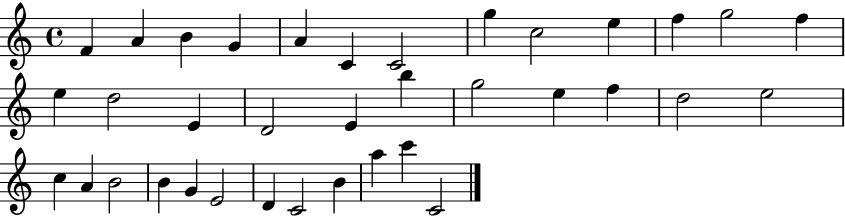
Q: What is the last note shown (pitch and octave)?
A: C4